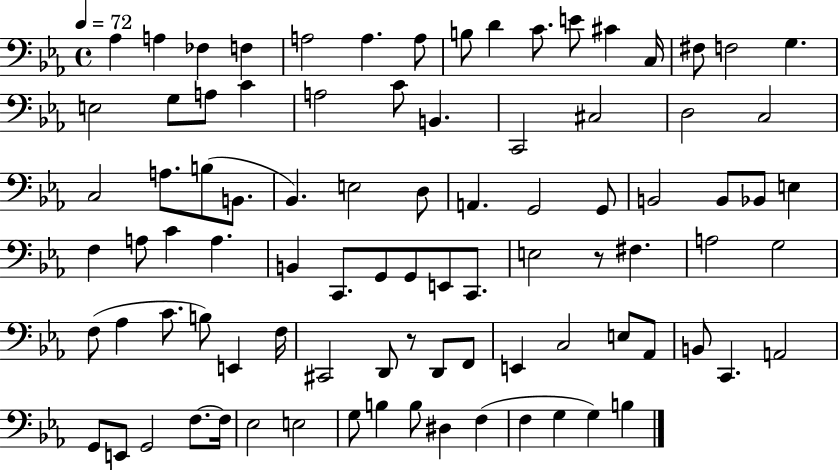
Ab3/q A3/q Fb3/q F3/q A3/h A3/q. A3/e B3/e D4/q C4/e. E4/e C#4/q C3/s F#3/e F3/h G3/q. E3/h G3/e A3/e C4/q A3/h C4/e B2/q. C2/h C#3/h D3/h C3/h C3/h A3/e. B3/e B2/e. Bb2/q. E3/h D3/e A2/q. G2/h G2/e B2/h B2/e Bb2/e E3/q F3/q A3/e C4/q A3/q. B2/q C2/e. G2/e G2/e E2/e C2/e. E3/h R/e F#3/q. A3/h G3/h F3/e Ab3/q C4/e. B3/e E2/q F3/s C#2/h D2/e R/e D2/e F2/e E2/q C3/h E3/e Ab2/e B2/e C2/q. A2/h G2/e E2/e G2/h F3/e. F3/s Eb3/h E3/h G3/e B3/q B3/e D#3/q F3/q F3/q G3/q G3/q B3/q